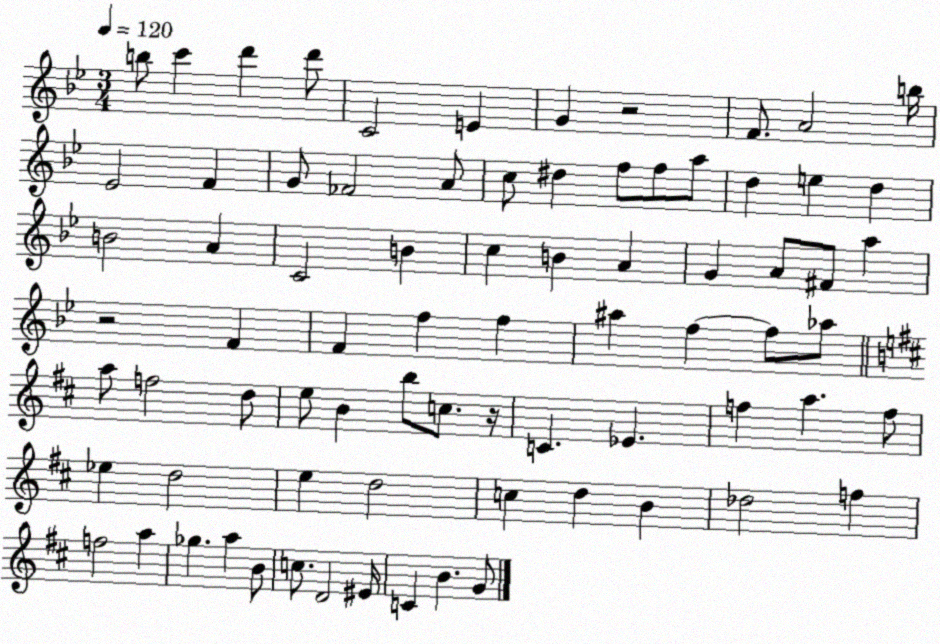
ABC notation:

X:1
T:
M:3/4
L:1/8
Q:1/4=120
K:Bb
=b c'2 d'2 d' | C4 =E2 | G2 z4 | F3/2 A4 =b/2 |
E4 F2 | G _F4 A | c ^d2 f f a | d2 =e2 d2 |
=B4 A2 | C4 =B2 | c2 =B2 A2 | G2 A ^F a2 |
z4 F2 | F2 f2 f2 | ^a2 f2- f _a ||
K:D
a =f4 d | e B2 b =c3/2 z/2 | =C3 _E3 | =f2 a3 =f |
_e2 d4 | e2 d4 | =c2 d2 B2 | _d4 =f2 |
=f4 a2 | _g3 a2 B | =c3/2 D4 ^E/2 | =C2 B3 G |]